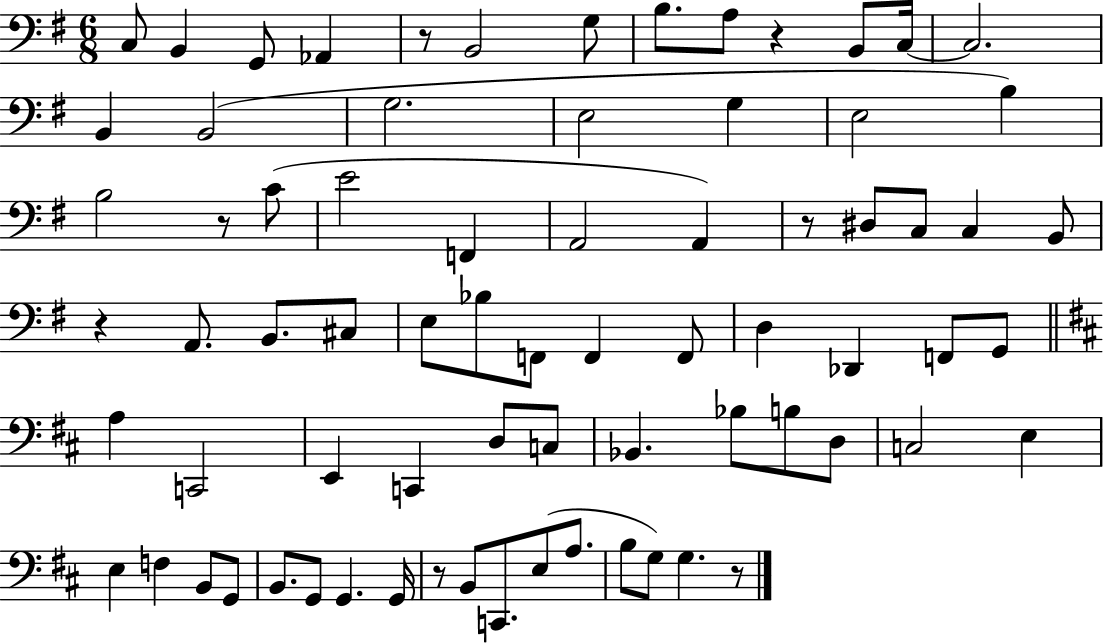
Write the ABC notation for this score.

X:1
T:
M:6/8
L:1/8
K:G clef=bass
C, B,,2 G,, _A,,2 | z B,,4 G, | B,3/2 A, z2 B,, C,/2- | C,6 |
B,,2 (B,,4 | G,6 | E,4 G,2 | E,4 B,2) |
B,4 z (C | E4 =F,,2 | A,,4 A,,2) | z ^D, C, C,2 B,, |
z2 A,,3/2 B,,3/2 ^C, | E, _B, =F,, =F,,2 =F,, | D,2 _D,,2 =F,, G,, ||
K:D clef=bass
A,2 =C,,4 | E,,2 =C,,2 D, =C, | _B,,3 _B, =B, D, | =C,4 E,2 |
E,2 =F,2 B,, G,, | B,,3/2 G,, G,,3 G,,/2 | z B,, =C,,3/2 (E, A,3/2 | B, G,) G,3 z |]